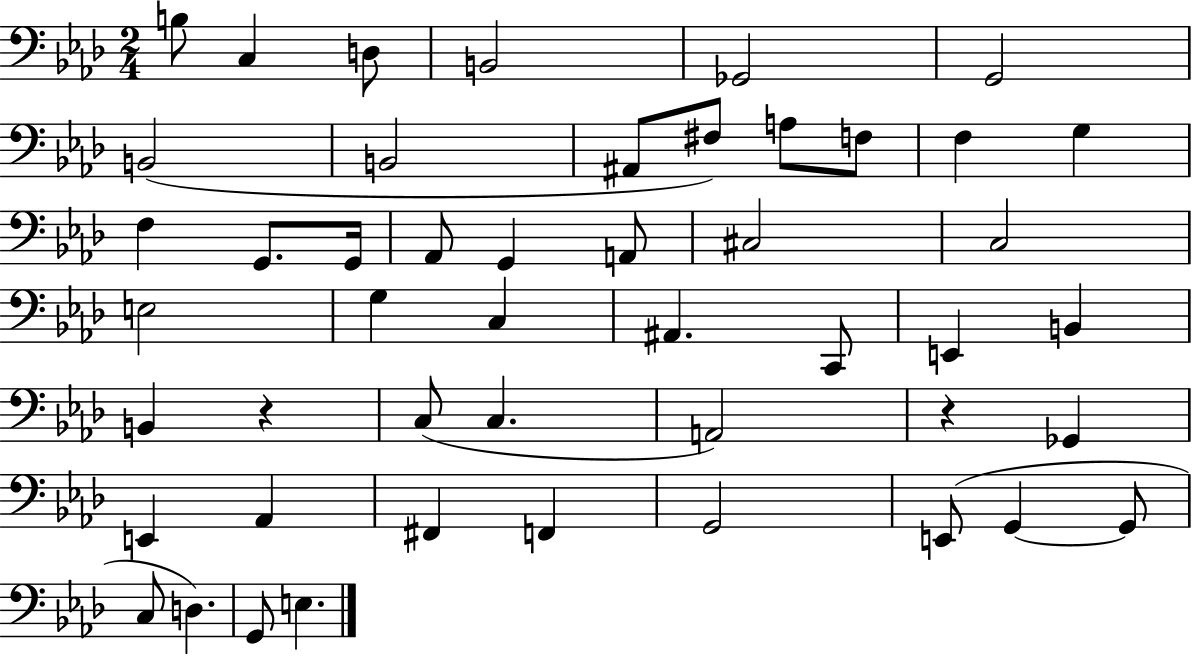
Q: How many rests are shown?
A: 2